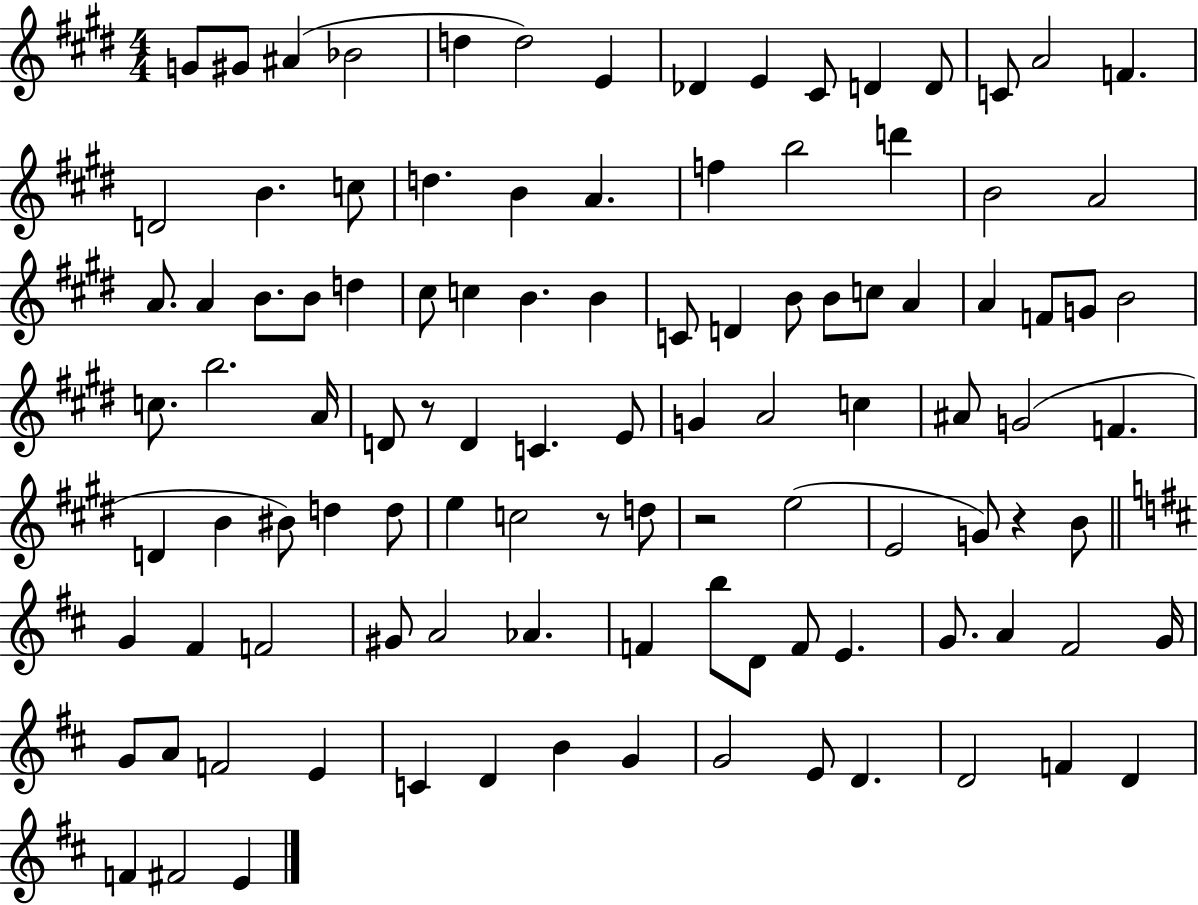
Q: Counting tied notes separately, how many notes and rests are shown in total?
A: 106